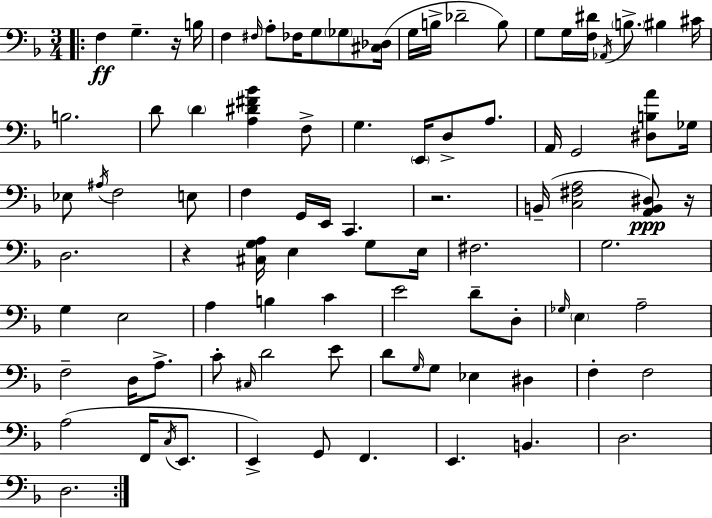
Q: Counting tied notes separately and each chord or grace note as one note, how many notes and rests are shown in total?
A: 92